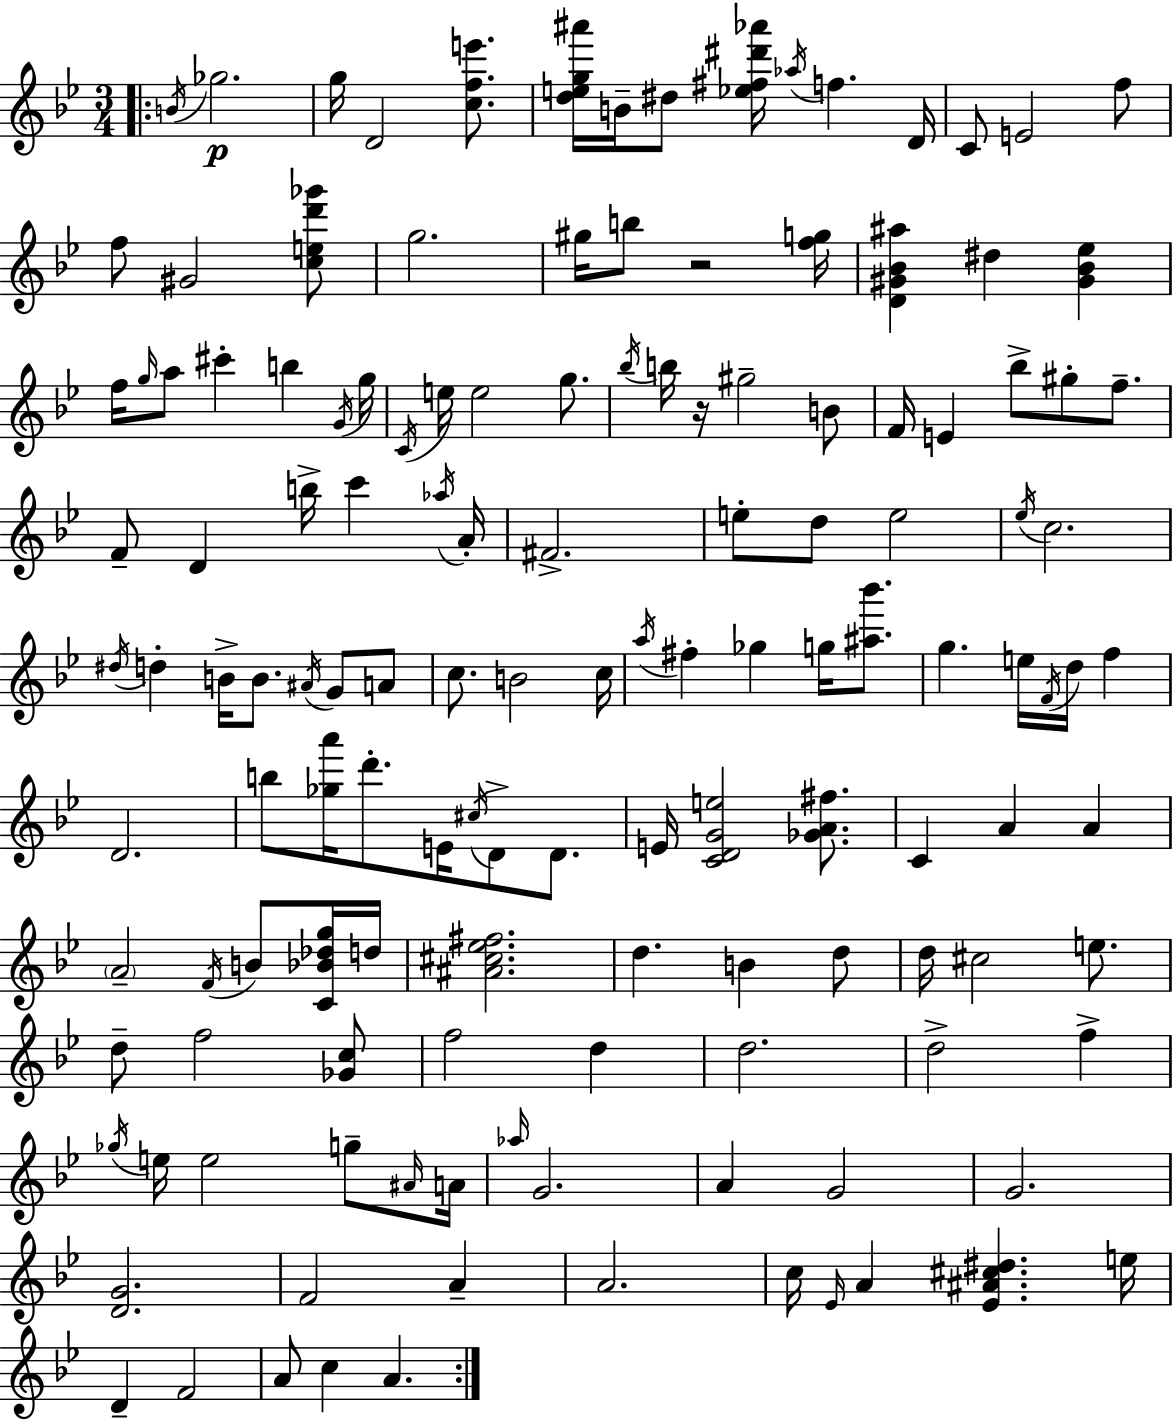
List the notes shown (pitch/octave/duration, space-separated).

{B4/s} Gb5/h. G5/s D4/h [C5,F5,E6]/e. [D5,E5,G5,A#6]/s B4/s D#5/e [Eb5,F#5,D#6,Ab6]/s {Ab5/s} F5/q. D4/s C4/e E4/h F5/e F5/e G#4/h [C5,E5,D6,Gb6]/e G5/h. G#5/s B5/e R/h [F5,G5]/s [D4,G#4,Bb4,A#5]/q D#5/q [G#4,Bb4,Eb5]/q F5/s {G5/s} A5/e C#6/q B5/q {G4/s} G5/s {C4/s} E5/s E5/h G5/e. {Bb5/s} B5/s R/s G#5/h B4/e F4/s E4/q Bb5/e G#5/e F5/e. F4/e D4/q B5/s C6/q {Ab5/s} A4/s F#4/h. E5/e D5/e E5/h {Eb5/s} C5/h. {D#5/s} D5/q B4/s B4/e. {A#4/s} G4/e A4/e C5/e. B4/h C5/s {A5/s} F#5/q Gb5/q G5/s [A#5,Bb6]/e. G5/q. E5/s {F4/s} D5/s F5/q D4/h. B5/e [Gb5,A6]/s D6/e. E4/s {C#5/s} D4/e D4/e. E4/s [C4,D4,G4,E5]/h [Gb4,A4,F#5]/e. C4/q A4/q A4/q A4/h {F4/s} B4/e [C4,Bb4,Db5,G5]/s D5/s [A#4,C#5,Eb5,F#5]/h. D5/q. B4/q D5/e D5/s C#5/h E5/e. D5/e F5/h [Gb4,C5]/e F5/h D5/q D5/h. D5/h F5/q {Gb5/s} E5/s E5/h G5/e {A#4/s} A4/s {Ab5/s} G4/h. A4/q G4/h G4/h. [D4,G4]/h. F4/h A4/q A4/h. C5/s {Eb4/s} A4/q [Eb4,A#4,C#5,D#5]/q. E5/s D4/q F4/h A4/e C5/q A4/q.